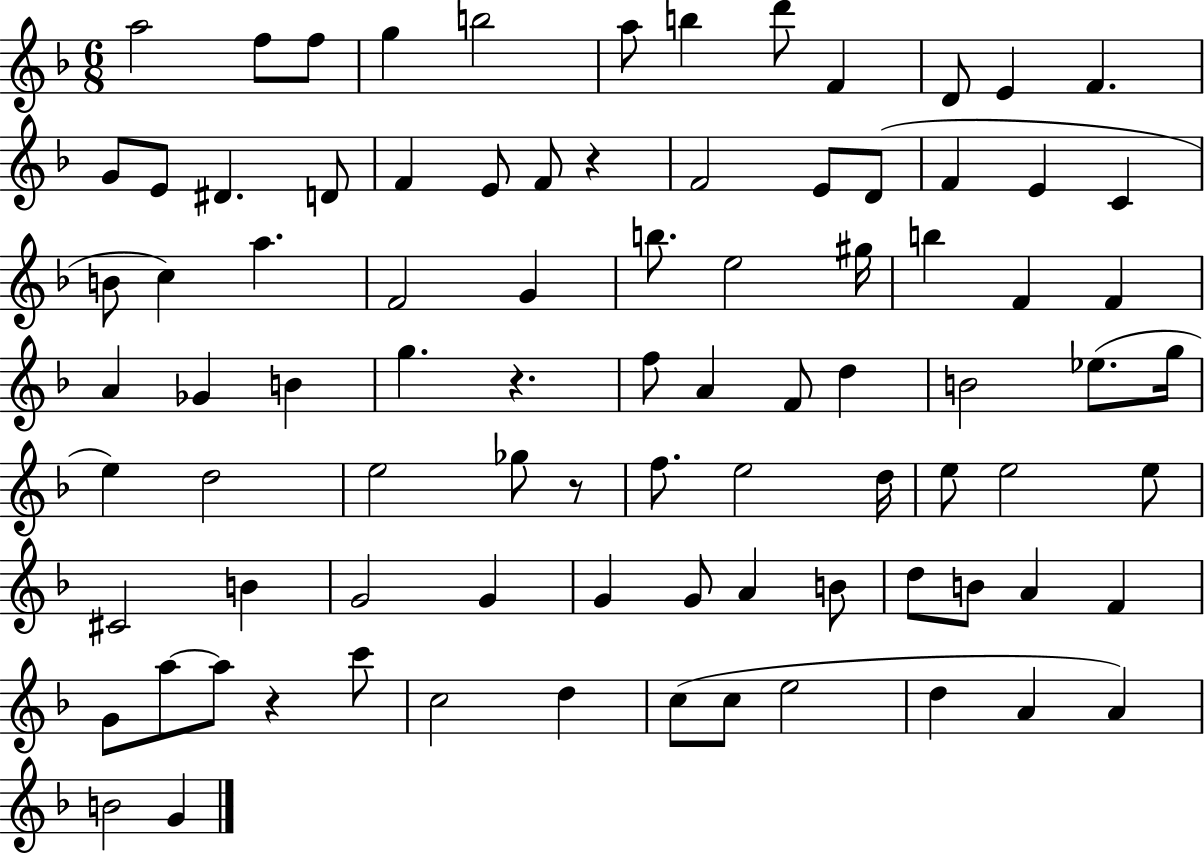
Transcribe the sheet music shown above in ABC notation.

X:1
T:
M:6/8
L:1/8
K:F
a4 f f | g2 =b4 | a =b2 d' F2 | D E2 F3 |
G E ^D3 =D | F2 E F z2 | F4 E (D | F2 E2 C2 |
=B c2) a3 | F4 G2 | =b3/2 e4 ^g/2 | =b2 F2 F2 |
A2 _G2 =B2 | g3 z3 | f A2 F d2 | =B4 (_e3/2 g/2 |
e2) d4 | e4 _g z | f3/2 e4 d/2 | e e4 e |
^C4 =B2 | G4 G2 | G2 G A2 =B | d =B A2 F2 |
G a- a z2 c' | c4 d2 | (c c e4 | d2 A2 A2) |
=B4 G2 |]